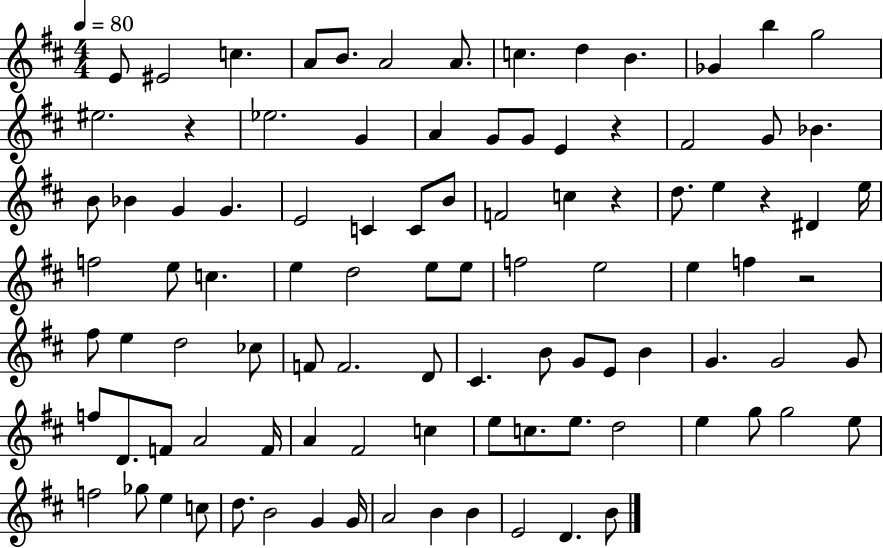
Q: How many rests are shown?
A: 5